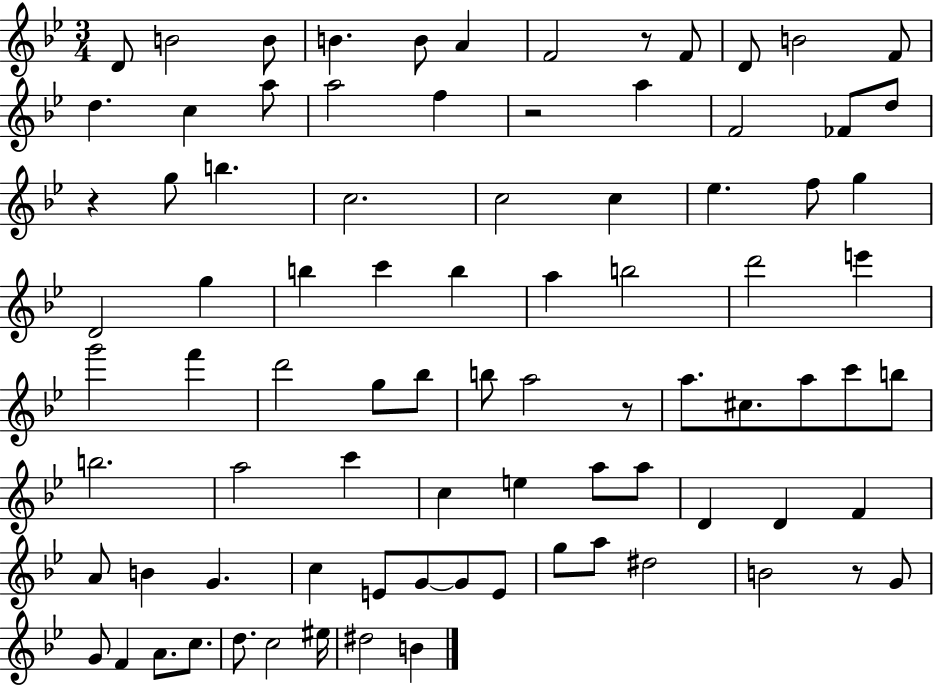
D4/e B4/h B4/e B4/q. B4/e A4/q F4/h R/e F4/e D4/e B4/h F4/e D5/q. C5/q A5/e A5/h F5/q R/h A5/q F4/h Fb4/e D5/e R/q G5/e B5/q. C5/h. C5/h C5/q Eb5/q. F5/e G5/q D4/h G5/q B5/q C6/q B5/q A5/q B5/h D6/h E6/q G6/h F6/q D6/h G5/e Bb5/e B5/e A5/h R/e A5/e. C#5/e. A5/e C6/e B5/e B5/h. A5/h C6/q C5/q E5/q A5/e A5/e D4/q D4/q F4/q A4/e B4/q G4/q. C5/q E4/e G4/e G4/e E4/e G5/e A5/e D#5/h B4/h R/e G4/e G4/e F4/q A4/e. C5/e. D5/e. C5/h E#5/s D#5/h B4/q